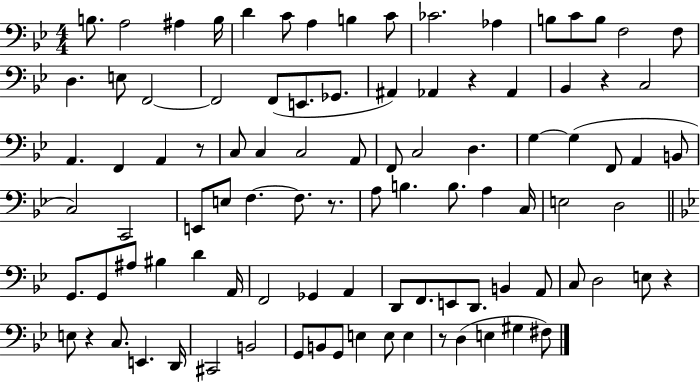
X:1
T:
M:4/4
L:1/8
K:Bb clef=bass
=B,3/2 A,4 ^A,2 =B,/2 | D2 C A,2 =B,2 C | _C6 _A,2 | =B, C =B, F,4 F, |
D,3 =E, F,,4- | F,,4 (F,, =E,,3/2 _G,,3/2 | ^A,,2) _A,,2 z2 _A,,2 | B,,2 z2 C,4 |
A,,3 F,,2 A,,2 z | C, C,2 C,4 A,, | F,, C,4 D,3 | G,2- (G,2 F,, A,,2 =B,, |
C,4) C,,4 | =E,, =E, F,3- F,3/2 z3/2 | A, =B,3 =B,3/2 A,2 C,/2 | =E,4 D,4 ||
K:Gm clef=bass
G,,3/2 G,, ^A, ^B,2 D2 =A,,/2 | F,,4 _G,,2 A,,2 | D,, F,,3/2 =E,, D,,3/2 =B,,2 A,, | C, D,4 =E, z2 |
=E, z2 C,3/2 =E,,3 D,,/2 | ^C,,4 =B,,4 | G,, =B,, G,, =E,2 =E, =E,2 | z (D,2 =E,2 ^G,2 ^F,) |]